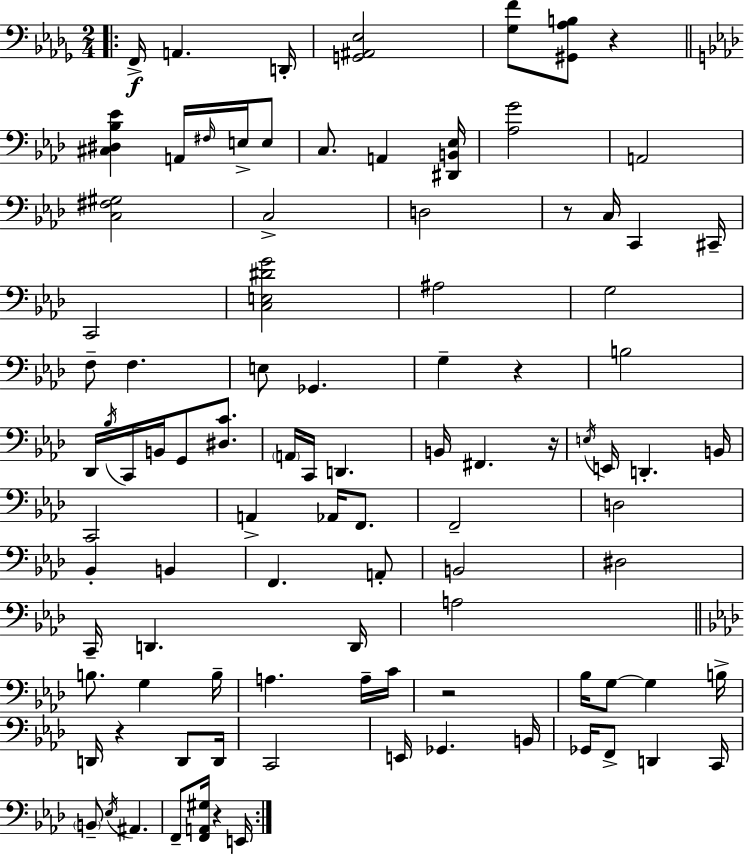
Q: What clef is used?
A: bass